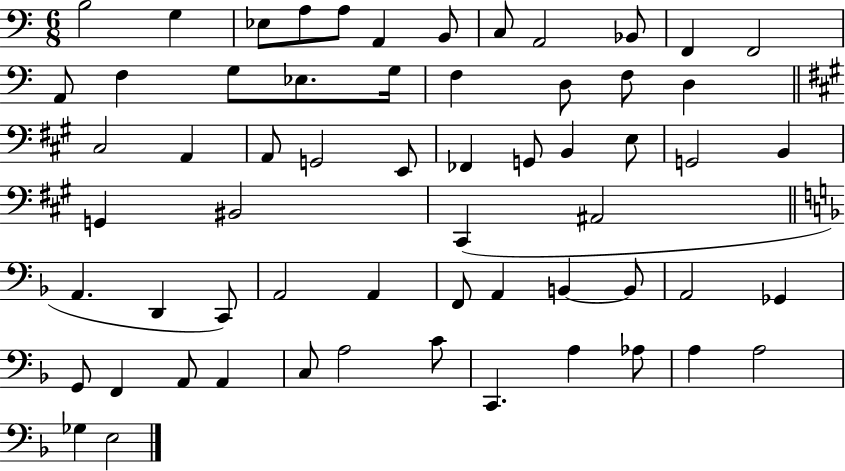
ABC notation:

X:1
T:
M:6/8
L:1/8
K:C clef=bass
B,4 G,2 | _E, A, A, A,,2 B,, | C, A,,4 _B,, | F,,2 F,,4 |
A,, F,2 G, _E,3/2 G,/2 | F,2 D, F, D,2 ||
K:A clef=bass
C,4 A,,2 | A,, =G,,4 E,, | _F,,2 =G,, B,,2 E, | =G,,4 B,,2 |
=G,,2 ^B,,4 | (C,,2 ^A,,4 ||
K:Dm clef=bass
A,,3 D,,2 C,,) | A,,4 A,,2 | F,, A,,2 =B,,2- =B,, | A,,4 _G,,2 |
G,, F,,2 A,, A,,2 | C, A,4 C | C,,3 A,2 _A, | A,2 A,4 |
_G,2 E,4 |]